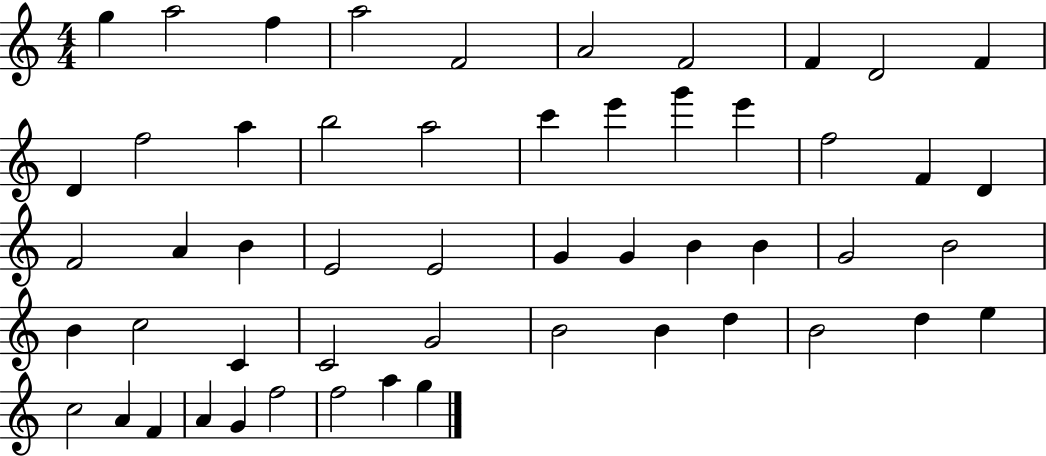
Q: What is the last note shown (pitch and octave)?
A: G5